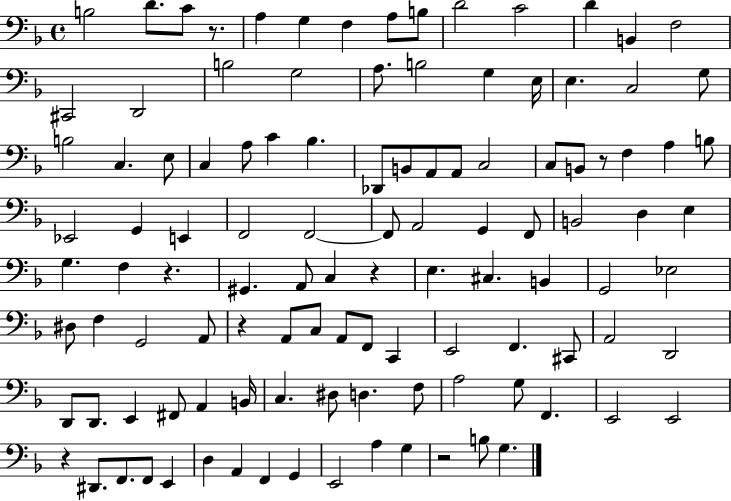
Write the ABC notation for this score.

X:1
T:
M:C
L:1/8
K:F clef=bass
=B,4 D3/2 C z3/2 | A,2 G,2 F,2 A, =B, | D4 C4 | D2 =B,,2 F,4 |
^C,,4 D,,4 | =B,4 G,4 | A,3/2 =B,4 G,2 E,/2 | E,3 C,4 G, |
=B,4 C,3 E, | C,2 A, C2 B,3 | _D,, =B,, A,, A,, C,4 | C, =B,, z F,2 A,2 =B, |
_E,,4 G,,2 =E,,2 | F,,4 F,,4- | F,, A,,4 G,,2 F,, | =B,,4 D,2 E,2 |
G,3 F,2 z3 | ^G,,3 A,, C,2 z2 | E,3 ^C,3 =B,,2 | G,,4 _E,4 |
^D, F,2 G,,4 A,, | z2 A,, C, A,, F,, C,,2 | E,,4 F,,3 ^C,, | A,,4 D,,4 |
D,, D,,3/2 E,,2 ^F,, A,,2 =B,,/2 | C,3 ^D, =D,3 F, | A,4 G, F,,3 | E,,4 E,,4 |
z2 ^D,,3/2 F,,3/2 F,, E,,2 | D,2 A,,2 F,,2 G,,2 | E,,4 A,2 G,2 | z4 =B, G,3 |]